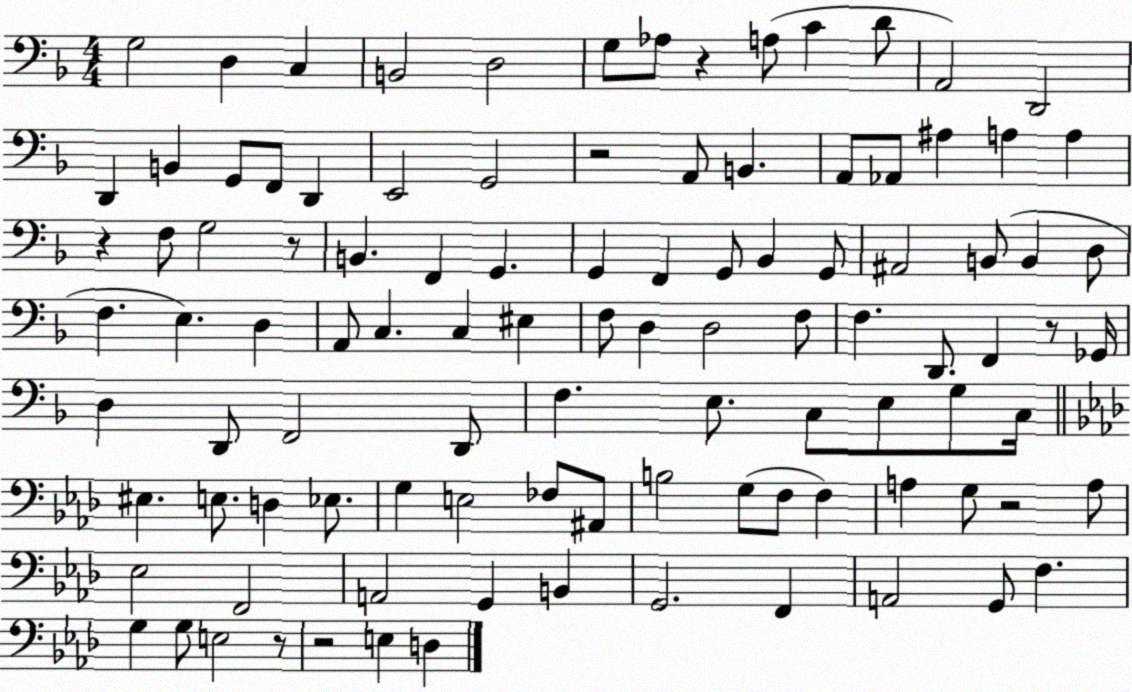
X:1
T:
M:4/4
L:1/8
K:F clef=bass
G,4 D,2 C,2 | =B,,4 D,4 | G, _A, z2 (=A, C2 D | A,,4) D,,4 |
D,,2 =B,,2 G,, F,, D,,2 | E,,4 G,,4 | z4 A,, =B,,3 | A,, _A,, ^A,2 =A,2 =A,2 |
z2 F, G,4 z | =B,,3 F,,2 G,,3 | G,,2 F,,2 G,, B,,2 G,, | ^A,,4 (=B,, =B,,2 D, |
F,3 E,3) D,2 | A,, C,3 C,2 ^E,2 | F, D,2 D,4 F, | F,3 D,,3/2 F,,2 z _G,,/2 |
D,2 D,, F,,4 D,, | F,3 E,3/2 C, E, G, C,/2 ||
K:Ab clef=bass
^E,3 =E,3/2 =D,2 _E,3/2 | G,2 =E,4 _F, ^A,, | =B,4 (G, F, F,2) | =A,2 G, z4 =A, |
E,4 F,,4 | =A,,4 G,,2 =B,,2 | G,,6 F,,2 | =A,,4 G,, F,3 |
G,2 G, =E,4 z | z4 =E,2 =D,2 |]